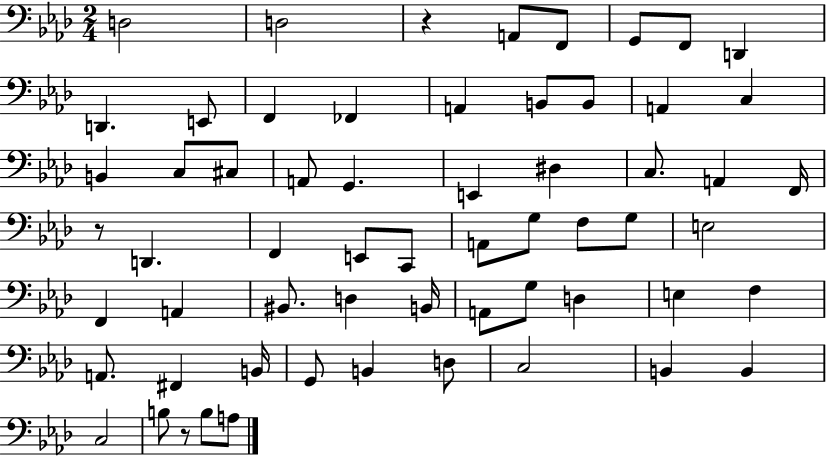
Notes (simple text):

D3/h D3/h R/q A2/e F2/e G2/e F2/e D2/q D2/q. E2/e F2/q Fb2/q A2/q B2/e B2/e A2/q C3/q B2/q C3/e C#3/e A2/e G2/q. E2/q D#3/q C3/e. A2/q F2/s R/e D2/q. F2/q E2/e C2/e A2/e G3/e F3/e G3/e E3/h F2/q A2/q B#2/e. D3/q B2/s A2/e G3/e D3/q E3/q F3/q A2/e. F#2/q B2/s G2/e B2/q D3/e C3/h B2/q B2/q C3/h B3/e R/e B3/e A3/e